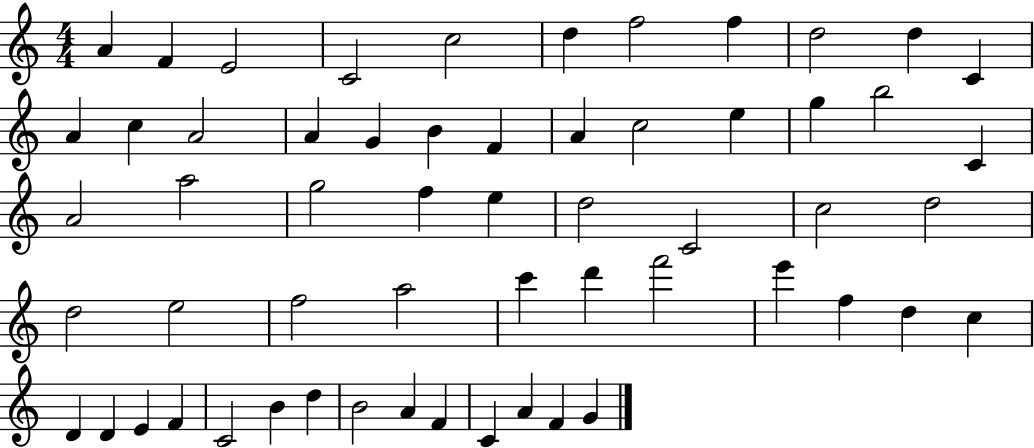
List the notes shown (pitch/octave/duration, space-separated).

A4/q F4/q E4/h C4/h C5/h D5/q F5/h F5/q D5/h D5/q C4/q A4/q C5/q A4/h A4/q G4/q B4/q F4/q A4/q C5/h E5/q G5/q B5/h C4/q A4/h A5/h G5/h F5/q E5/q D5/h C4/h C5/h D5/h D5/h E5/h F5/h A5/h C6/q D6/q F6/h E6/q F5/q D5/q C5/q D4/q D4/q E4/q F4/q C4/h B4/q D5/q B4/h A4/q F4/q C4/q A4/q F4/q G4/q